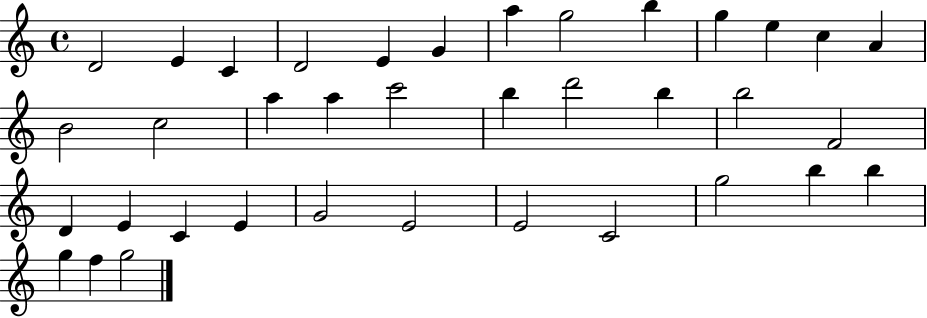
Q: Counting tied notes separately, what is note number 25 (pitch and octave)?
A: E4